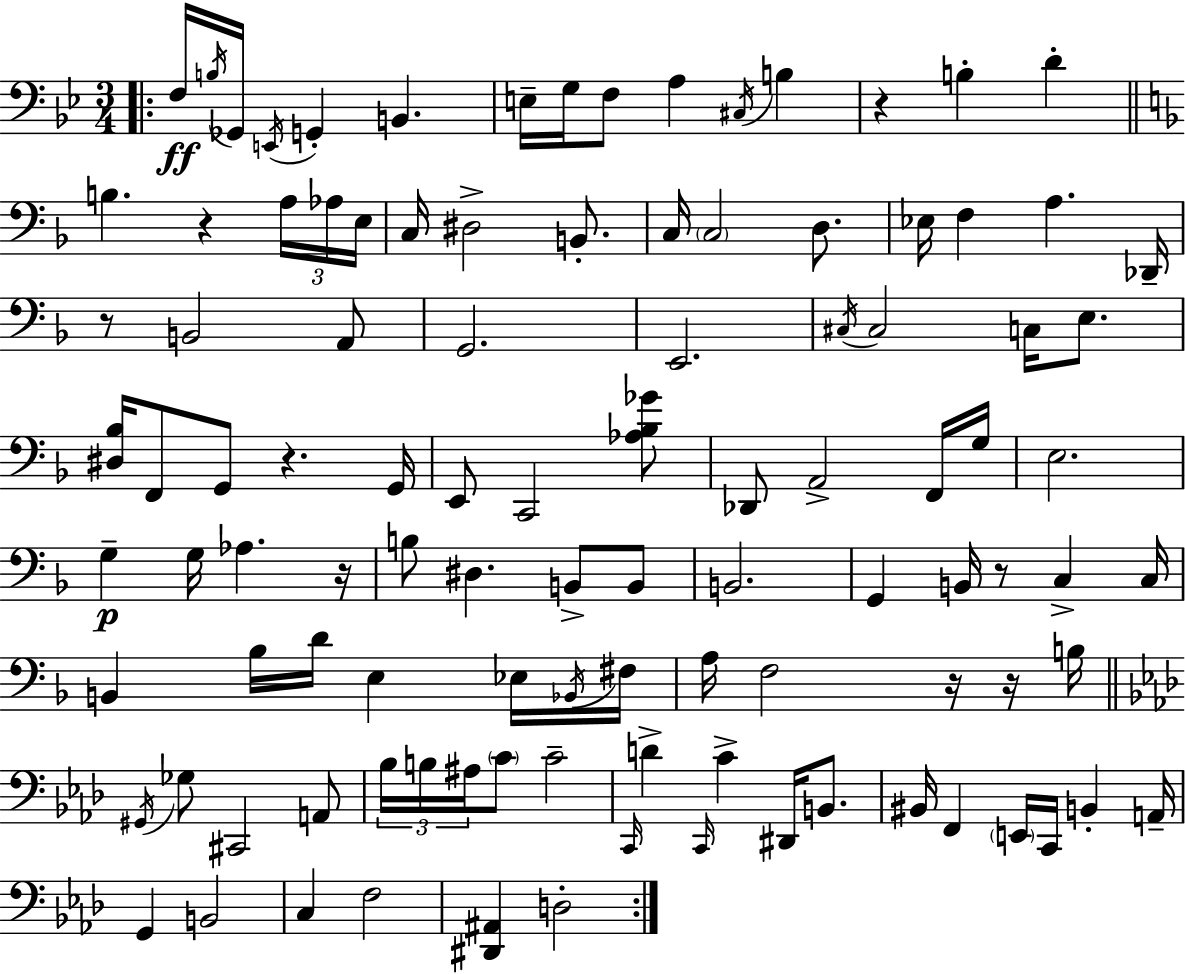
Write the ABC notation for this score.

X:1
T:
M:3/4
L:1/8
K:Gm clef=bass
|: !ff!F,/2 {/=B,/2} _G,,/2 {/=E,,/2} .=G,,2 =B,,3 | !tenuto!=E,/2 G,/2 F, A,2 {/^C,/2} =B,2 | z2 .=B,2 .D2 ||
K:F clef=bass
=B,3 z2 (3A,/2 _A,/2 E,/2 | C,/2 !accent!^D,4 .=B,,3/2 | C,/2 C,4 D,3/2 | _E,/2 F,2 A,3 !tenuto!_D,,/2 |
z =B,,4 A,, | G,,6 | E,,6 | {/^C,/2} ^C,4 =C,/2 E,3/2 |
[^D,B,]/2 F,, G,, z3 G,,/2 | E,, C,,4 [_A,B,_G] | _D,, !accent!A,,4 F,,/2 G,/2 | E,6 |
!p!!tenuto!G,2 G,/2 _A,3 z/2 | =B, ^D,3 !accent!=B,, =B,, | =B,,6 | G,,2 =B,,/2 z !accent!C,2 C,/2 |
=B,,2 _B,/2 D/2 E,2 _E,/2 {/_B,,/2} ^F,/2 | A,/2 F,4 z/2 z/2 =B,/2 ||
K:Ab clef=bass
{/^G,,/2} _G, ^C,,4 =A,, | (3B,/2 =B,/2 ^A,/2 C !tenuto!C4 | {C,,/2} !accent!=D2 {C,,/2} !accent!C2 ^D,,/2 =B,,3/2 | ^B,,/2 F,,2 =E,,/2 C,,/2 .=B,,2 !tenuto!=A,,/2 |
G,,2 =B,,4 | C,2 F,4 | [^D,,^A,,]2 .=D,4 :|